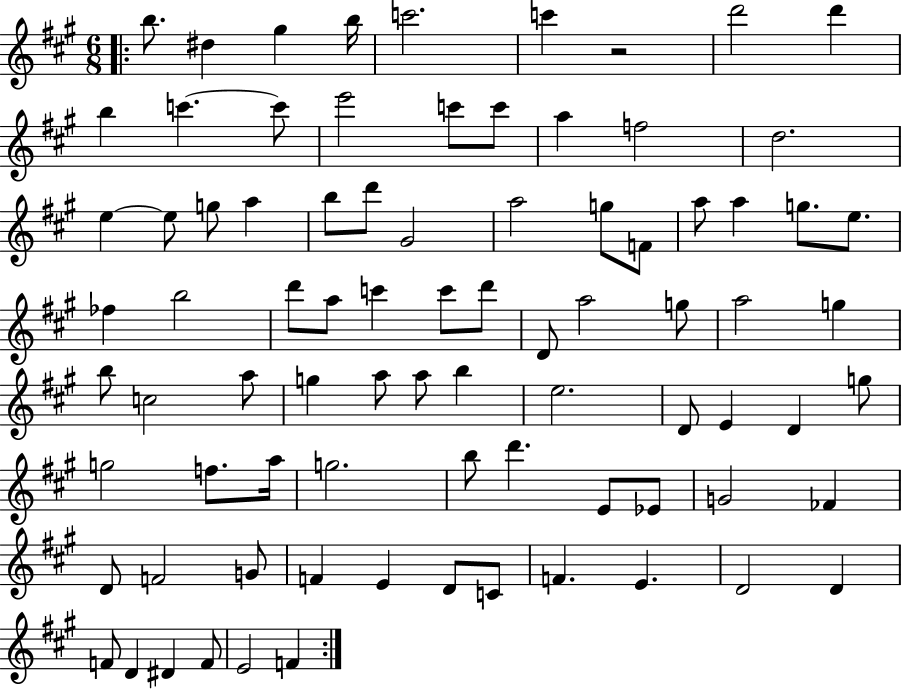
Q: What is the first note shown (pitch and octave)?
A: B5